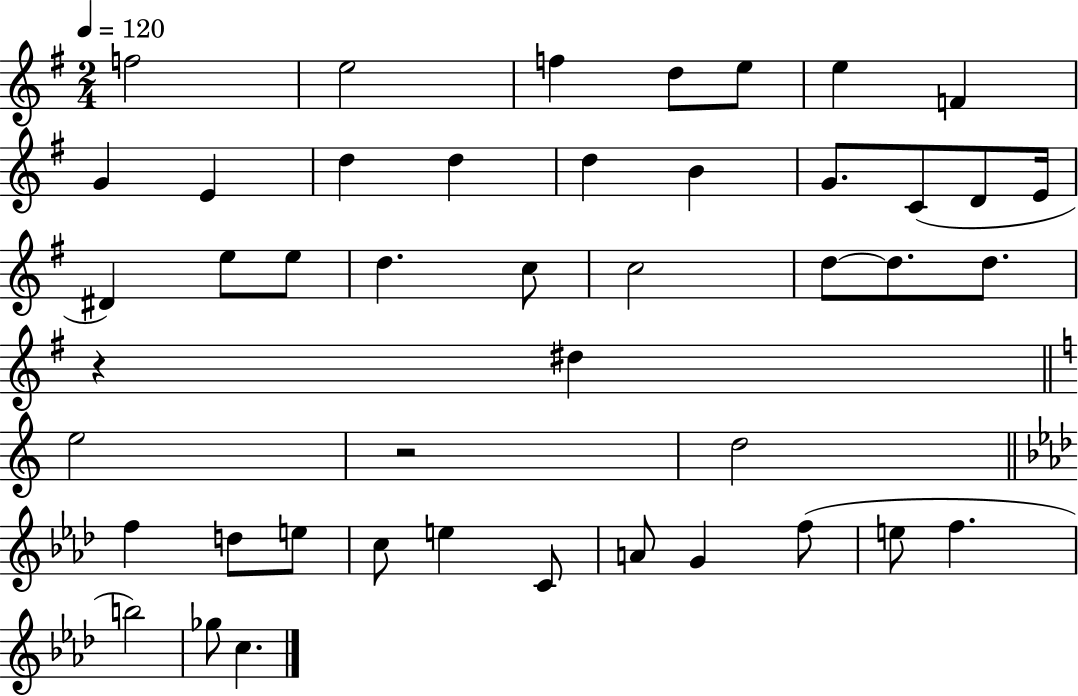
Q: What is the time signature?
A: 2/4